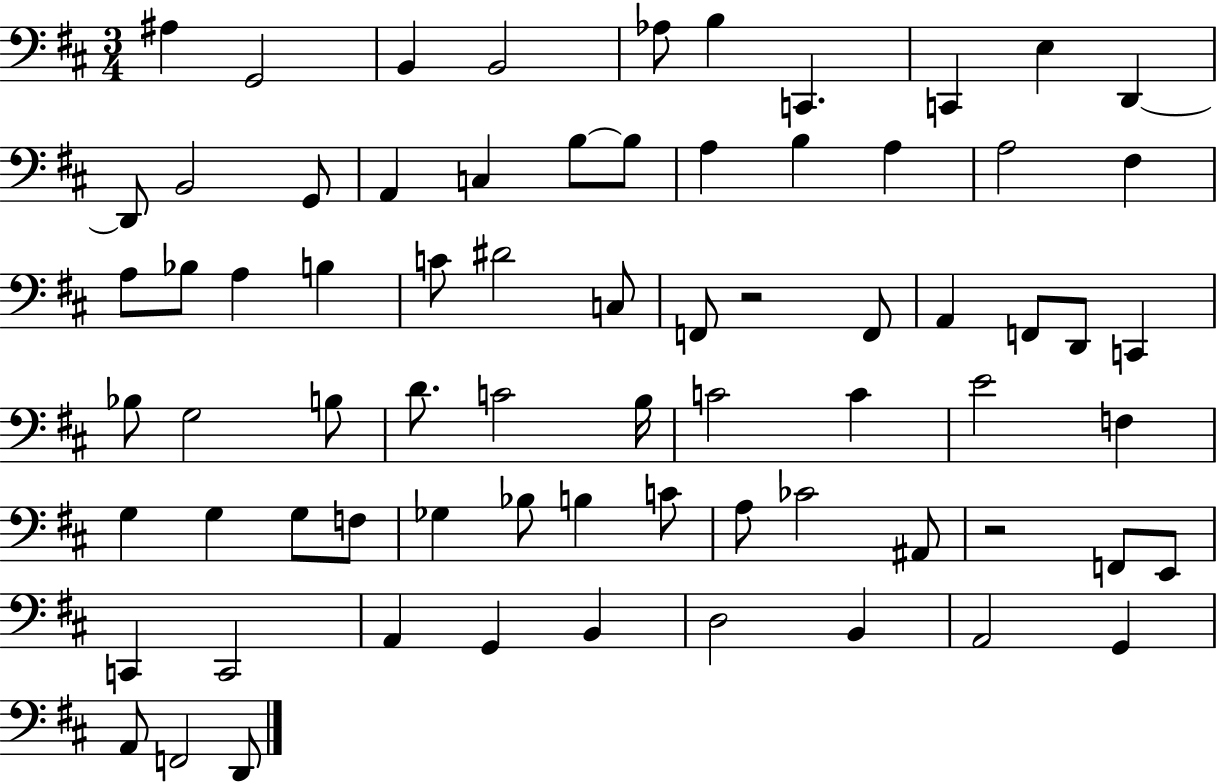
X:1
T:
M:3/4
L:1/8
K:D clef=bass
^A,2 G,,4 | B,,2 B,,4 | _A, B,2 =C,,3 | =C,,2 E,2 D,,2- |
D,, B,,4 G,, | A,,2 =C,2 B,- B, | A,2 B,2 A,2 | A,4 F,2 |
A, _B, A,2 =B,2 | =C ^D4 =C, | =F,, z4 =F,, | A,,2 =F,, D,, =C,,2 |
_B, G,4 =B, | D3/2 =C4 B,/2 | =C4 =C2 | E4 =F,2 |
G,2 G,2 G, =F, | _G,2 _B, =B,2 =C | A, _C4 ^A,, | z4 =F,, E,, |
=C,,2 =C,,4 | A,,2 G,,2 B,,2 | D,4 B,,2 | A,,4 G,,2 |
A,, =F,,4 D,, |]